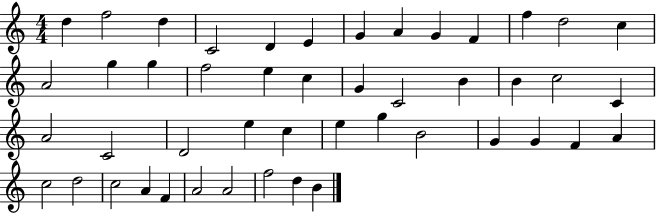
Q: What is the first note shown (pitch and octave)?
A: D5